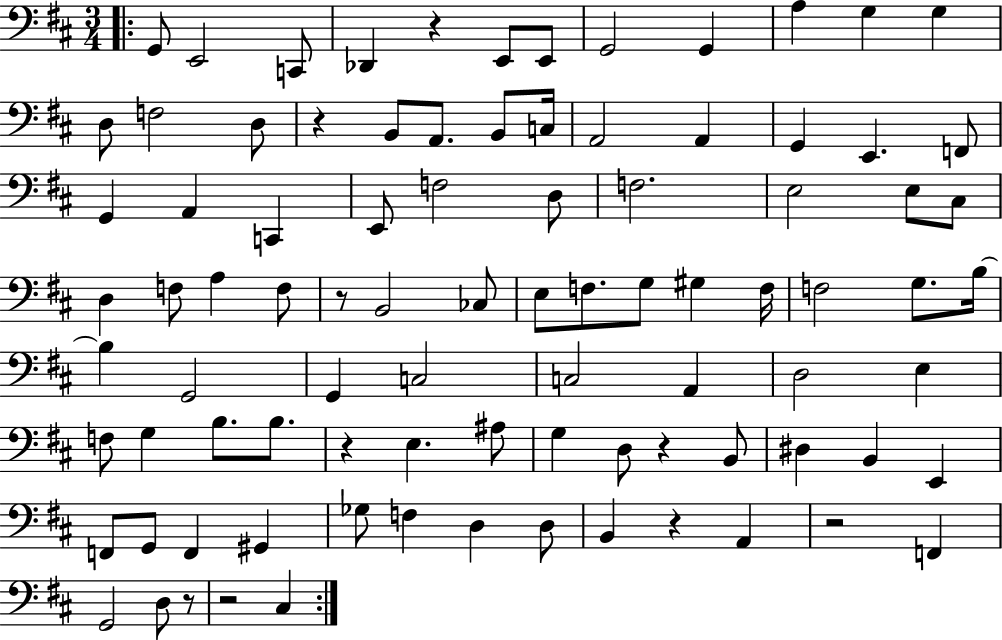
{
  \clef bass
  \numericTimeSignature
  \time 3/4
  \key d \major
  \repeat volta 2 { \bar ".|:" g,8 e,2 c,8 | des,4 r4 e,8 e,8 | g,2 g,4 | a4 g4 g4 | \break d8 f2 d8 | r4 b,8 a,8. b,8 c16 | a,2 a,4 | g,4 e,4. f,8 | \break g,4 a,4 c,4 | e,8 f2 d8 | f2. | e2 e8 cis8 | \break d4 f8 a4 f8 | r8 b,2 ces8 | e8 f8. g8 gis4 f16 | f2 g8. b16~ | \break b4 g,2 | g,4 c2 | c2 a,4 | d2 e4 | \break f8 g4 b8. b8. | r4 e4. ais8 | g4 d8 r4 b,8 | dis4 b,4 e,4 | \break f,8 g,8 f,4 gis,4 | ges8 f4 d4 d8 | b,4 r4 a,4 | r2 f,4 | \break g,2 d8 r8 | r2 cis4 | }
}